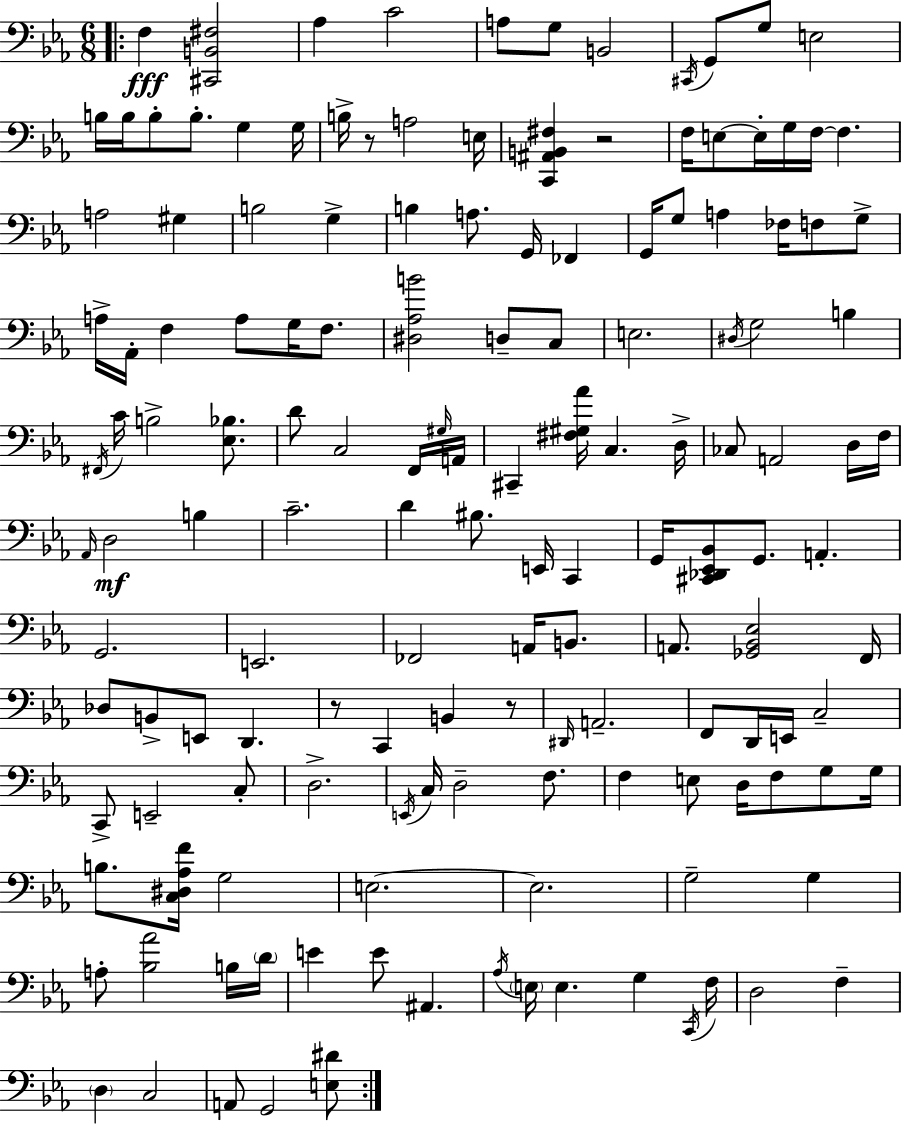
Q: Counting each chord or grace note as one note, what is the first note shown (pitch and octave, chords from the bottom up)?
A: F3